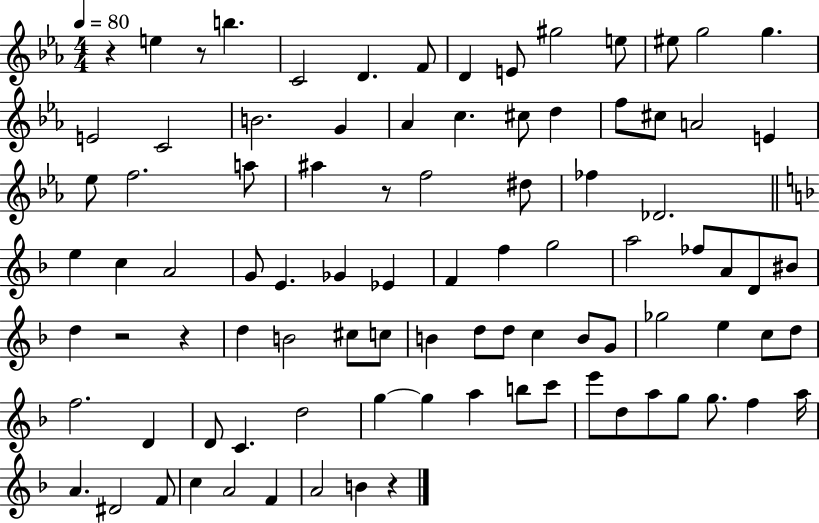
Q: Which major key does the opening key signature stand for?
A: Eb major